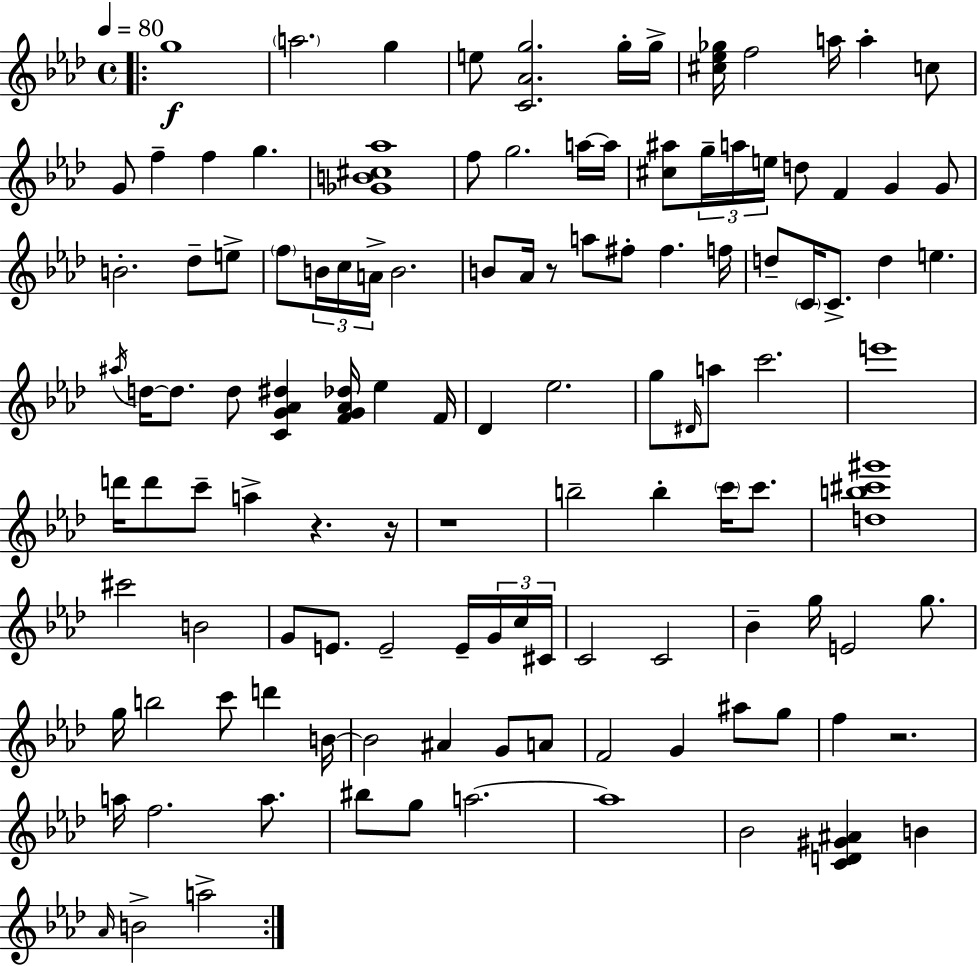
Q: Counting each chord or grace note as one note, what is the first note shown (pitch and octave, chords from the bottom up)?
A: G5